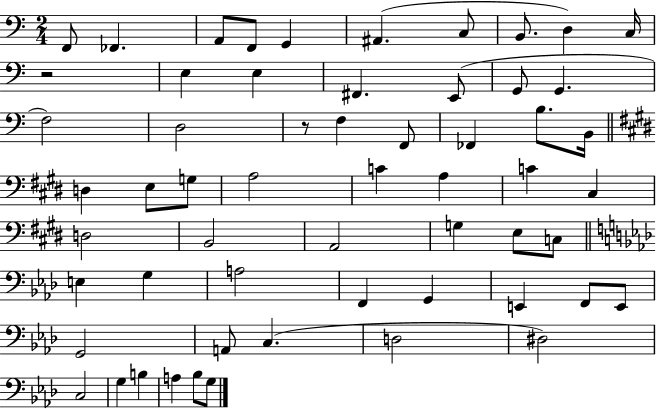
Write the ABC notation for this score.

X:1
T:
M:2/4
L:1/8
K:C clef=bass
F,, _F,,3 | A,, F,, G,,2 | (^A,,3 C, | B,,3/2 D,2) C,/2 |
z4 | E,2 E,2 | ^F,,3 (E,, | G,, G,,3 |
F,4) | D,4 | z F,2 F,, | _F,,2 B,3/2 B,,/2 ||
K:E clef=bass
=D,2 E, =G, | A,4 | =C2 A,2 | =C2 ^C,2 |
=D,4 | B,,4 | A,,4 | =G,2 E, =C, ||
K:Fm clef=bass
=E,2 G,2 | =A,4 | F,,2 G,,2 | =E,,2 F,, =E,, |
G,,4 | =A,, (C,3 | =D,4 | ^D,4) |
C,4 | G,2 =B,2 | =A,2 B, G, |]